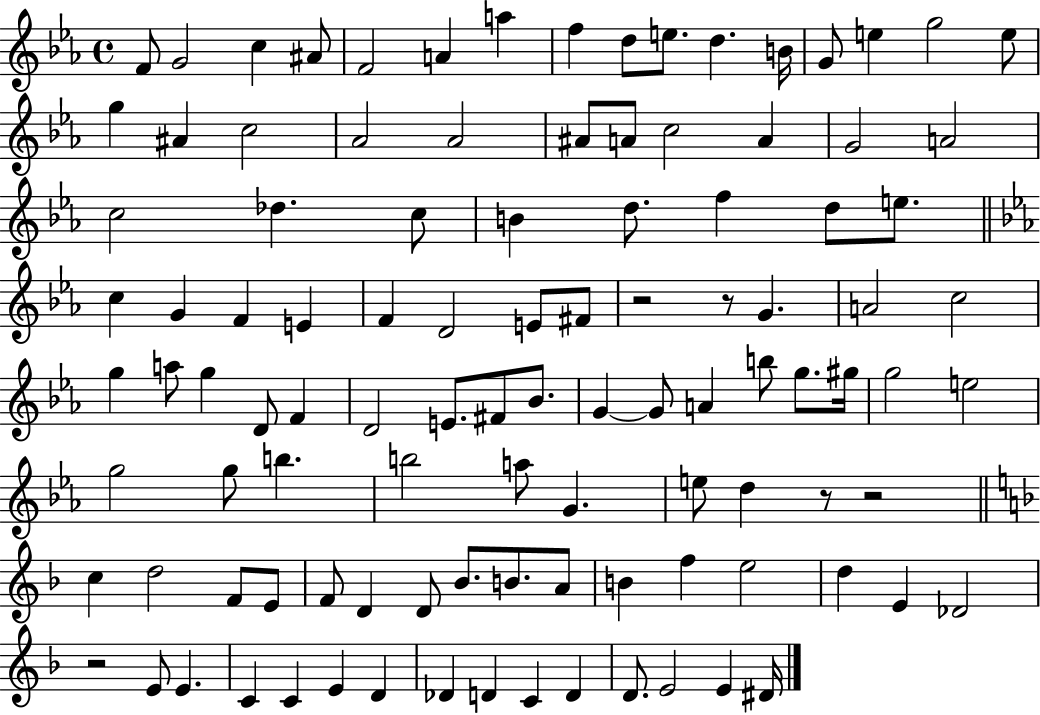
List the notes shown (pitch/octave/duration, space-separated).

F4/e G4/h C5/q A#4/e F4/h A4/q A5/q F5/q D5/e E5/e. D5/q. B4/s G4/e E5/q G5/h E5/e G5/q A#4/q C5/h Ab4/h Ab4/h A#4/e A4/e C5/h A4/q G4/h A4/h C5/h Db5/q. C5/e B4/q D5/e. F5/q D5/e E5/e. C5/q G4/q F4/q E4/q F4/q D4/h E4/e F#4/e R/h R/e G4/q. A4/h C5/h G5/q A5/e G5/q D4/e F4/q D4/h E4/e. F#4/e Bb4/e. G4/q G4/e A4/q B5/e G5/e. G#5/s G5/h E5/h G5/h G5/e B5/q. B5/h A5/e G4/q. E5/e D5/q R/e R/h C5/q D5/h F4/e E4/e F4/e D4/q D4/e Bb4/e. B4/e. A4/e B4/q F5/q E5/h D5/q E4/q Db4/h R/h E4/e E4/q. C4/q C4/q E4/q D4/q Db4/q D4/q C4/q D4/q D4/e. E4/h E4/q D#4/s